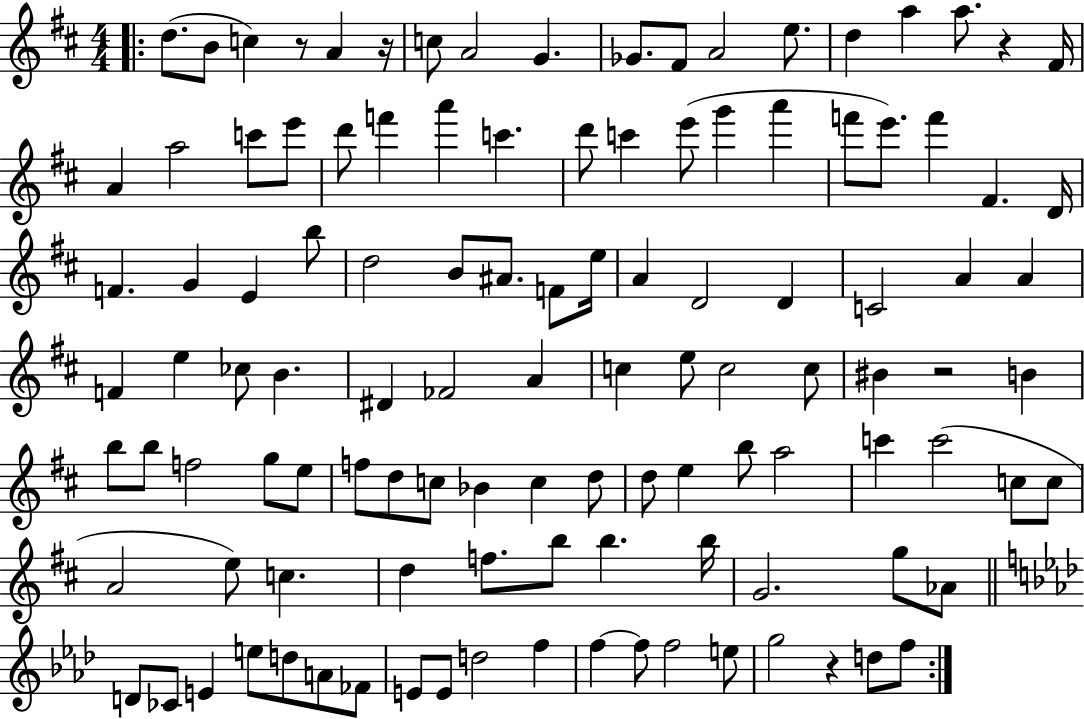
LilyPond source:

{
  \clef treble
  \numericTimeSignature
  \time 4/4
  \key d \major
  \repeat volta 2 { \bar ".|:" d''8.( b'8 c''4) r8 a'4 r16 | c''8 a'2 g'4. | ges'8. fis'8 a'2 e''8. | d''4 a''4 a''8. r4 fis'16 | \break a'4 a''2 c'''8 e'''8 | d'''8 f'''4 a'''4 c'''4. | d'''8 c'''4 e'''8( g'''4 a'''4 | f'''8 e'''8.) f'''4 fis'4. d'16 | \break f'4. g'4 e'4 b''8 | d''2 b'8 ais'8. f'8 e''16 | a'4 d'2 d'4 | c'2 a'4 a'4 | \break f'4 e''4 ces''8 b'4. | dis'4 fes'2 a'4 | c''4 e''8 c''2 c''8 | bis'4 r2 b'4 | \break b''8 b''8 f''2 g''8 e''8 | f''8 d''8 c''8 bes'4 c''4 d''8 | d''8 e''4 b''8 a''2 | c'''4 c'''2( c''8 c''8 | \break a'2 e''8) c''4. | d''4 f''8. b''8 b''4. b''16 | g'2. g''8 aes'8 | \bar "||" \break \key aes \major d'8 ces'8 e'4 e''8 d''8 a'8 fes'8 | e'8 e'8 d''2 f''4 | f''4~ f''8 f''2 e''8 | g''2 r4 d''8 f''8 | \break }
}